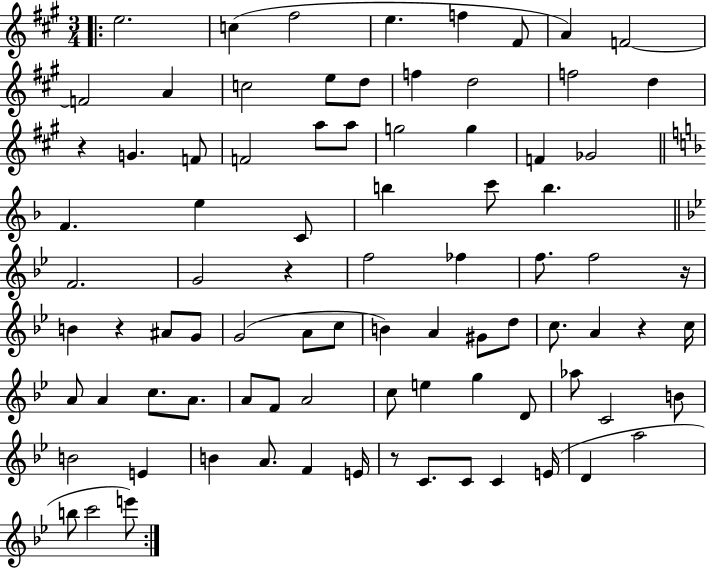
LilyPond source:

{
  \clef treble
  \numericTimeSignature
  \time 3/4
  \key a \major
  \repeat volta 2 { \bar ".|:" e''2. | c''4( fis''2 | e''4. f''4 fis'8 | a'4) f'2~ | \break f'2 a'4 | c''2 e''8 d''8 | f''4 d''2 | f''2 d''4 | \break r4 g'4. f'8 | f'2 a''8 a''8 | g''2 g''4 | f'4 ges'2 | \break \bar "||" \break \key d \minor f'4. e''4 c'8 | b''4 c'''8 b''4. | \bar "||" \break \key bes \major f'2. | g'2 r4 | f''2 fes''4 | f''8. f''2 r16 | \break b'4 r4 ais'8 g'8 | g'2( a'8 c''8 | b'4) a'4 gis'8 d''8 | c''8. a'4 r4 c''16 | \break a'8 a'4 c''8. a'8. | a'8 f'8 a'2 | c''8 e''4 g''4 d'8 | aes''8 c'2 b'8 | \break b'2 e'4 | b'4 a'8. f'4 e'16 | r8 c'8. c'8 c'4 e'16( | d'4 a''2 | \break b''8 c'''2 e'''8) | }
}